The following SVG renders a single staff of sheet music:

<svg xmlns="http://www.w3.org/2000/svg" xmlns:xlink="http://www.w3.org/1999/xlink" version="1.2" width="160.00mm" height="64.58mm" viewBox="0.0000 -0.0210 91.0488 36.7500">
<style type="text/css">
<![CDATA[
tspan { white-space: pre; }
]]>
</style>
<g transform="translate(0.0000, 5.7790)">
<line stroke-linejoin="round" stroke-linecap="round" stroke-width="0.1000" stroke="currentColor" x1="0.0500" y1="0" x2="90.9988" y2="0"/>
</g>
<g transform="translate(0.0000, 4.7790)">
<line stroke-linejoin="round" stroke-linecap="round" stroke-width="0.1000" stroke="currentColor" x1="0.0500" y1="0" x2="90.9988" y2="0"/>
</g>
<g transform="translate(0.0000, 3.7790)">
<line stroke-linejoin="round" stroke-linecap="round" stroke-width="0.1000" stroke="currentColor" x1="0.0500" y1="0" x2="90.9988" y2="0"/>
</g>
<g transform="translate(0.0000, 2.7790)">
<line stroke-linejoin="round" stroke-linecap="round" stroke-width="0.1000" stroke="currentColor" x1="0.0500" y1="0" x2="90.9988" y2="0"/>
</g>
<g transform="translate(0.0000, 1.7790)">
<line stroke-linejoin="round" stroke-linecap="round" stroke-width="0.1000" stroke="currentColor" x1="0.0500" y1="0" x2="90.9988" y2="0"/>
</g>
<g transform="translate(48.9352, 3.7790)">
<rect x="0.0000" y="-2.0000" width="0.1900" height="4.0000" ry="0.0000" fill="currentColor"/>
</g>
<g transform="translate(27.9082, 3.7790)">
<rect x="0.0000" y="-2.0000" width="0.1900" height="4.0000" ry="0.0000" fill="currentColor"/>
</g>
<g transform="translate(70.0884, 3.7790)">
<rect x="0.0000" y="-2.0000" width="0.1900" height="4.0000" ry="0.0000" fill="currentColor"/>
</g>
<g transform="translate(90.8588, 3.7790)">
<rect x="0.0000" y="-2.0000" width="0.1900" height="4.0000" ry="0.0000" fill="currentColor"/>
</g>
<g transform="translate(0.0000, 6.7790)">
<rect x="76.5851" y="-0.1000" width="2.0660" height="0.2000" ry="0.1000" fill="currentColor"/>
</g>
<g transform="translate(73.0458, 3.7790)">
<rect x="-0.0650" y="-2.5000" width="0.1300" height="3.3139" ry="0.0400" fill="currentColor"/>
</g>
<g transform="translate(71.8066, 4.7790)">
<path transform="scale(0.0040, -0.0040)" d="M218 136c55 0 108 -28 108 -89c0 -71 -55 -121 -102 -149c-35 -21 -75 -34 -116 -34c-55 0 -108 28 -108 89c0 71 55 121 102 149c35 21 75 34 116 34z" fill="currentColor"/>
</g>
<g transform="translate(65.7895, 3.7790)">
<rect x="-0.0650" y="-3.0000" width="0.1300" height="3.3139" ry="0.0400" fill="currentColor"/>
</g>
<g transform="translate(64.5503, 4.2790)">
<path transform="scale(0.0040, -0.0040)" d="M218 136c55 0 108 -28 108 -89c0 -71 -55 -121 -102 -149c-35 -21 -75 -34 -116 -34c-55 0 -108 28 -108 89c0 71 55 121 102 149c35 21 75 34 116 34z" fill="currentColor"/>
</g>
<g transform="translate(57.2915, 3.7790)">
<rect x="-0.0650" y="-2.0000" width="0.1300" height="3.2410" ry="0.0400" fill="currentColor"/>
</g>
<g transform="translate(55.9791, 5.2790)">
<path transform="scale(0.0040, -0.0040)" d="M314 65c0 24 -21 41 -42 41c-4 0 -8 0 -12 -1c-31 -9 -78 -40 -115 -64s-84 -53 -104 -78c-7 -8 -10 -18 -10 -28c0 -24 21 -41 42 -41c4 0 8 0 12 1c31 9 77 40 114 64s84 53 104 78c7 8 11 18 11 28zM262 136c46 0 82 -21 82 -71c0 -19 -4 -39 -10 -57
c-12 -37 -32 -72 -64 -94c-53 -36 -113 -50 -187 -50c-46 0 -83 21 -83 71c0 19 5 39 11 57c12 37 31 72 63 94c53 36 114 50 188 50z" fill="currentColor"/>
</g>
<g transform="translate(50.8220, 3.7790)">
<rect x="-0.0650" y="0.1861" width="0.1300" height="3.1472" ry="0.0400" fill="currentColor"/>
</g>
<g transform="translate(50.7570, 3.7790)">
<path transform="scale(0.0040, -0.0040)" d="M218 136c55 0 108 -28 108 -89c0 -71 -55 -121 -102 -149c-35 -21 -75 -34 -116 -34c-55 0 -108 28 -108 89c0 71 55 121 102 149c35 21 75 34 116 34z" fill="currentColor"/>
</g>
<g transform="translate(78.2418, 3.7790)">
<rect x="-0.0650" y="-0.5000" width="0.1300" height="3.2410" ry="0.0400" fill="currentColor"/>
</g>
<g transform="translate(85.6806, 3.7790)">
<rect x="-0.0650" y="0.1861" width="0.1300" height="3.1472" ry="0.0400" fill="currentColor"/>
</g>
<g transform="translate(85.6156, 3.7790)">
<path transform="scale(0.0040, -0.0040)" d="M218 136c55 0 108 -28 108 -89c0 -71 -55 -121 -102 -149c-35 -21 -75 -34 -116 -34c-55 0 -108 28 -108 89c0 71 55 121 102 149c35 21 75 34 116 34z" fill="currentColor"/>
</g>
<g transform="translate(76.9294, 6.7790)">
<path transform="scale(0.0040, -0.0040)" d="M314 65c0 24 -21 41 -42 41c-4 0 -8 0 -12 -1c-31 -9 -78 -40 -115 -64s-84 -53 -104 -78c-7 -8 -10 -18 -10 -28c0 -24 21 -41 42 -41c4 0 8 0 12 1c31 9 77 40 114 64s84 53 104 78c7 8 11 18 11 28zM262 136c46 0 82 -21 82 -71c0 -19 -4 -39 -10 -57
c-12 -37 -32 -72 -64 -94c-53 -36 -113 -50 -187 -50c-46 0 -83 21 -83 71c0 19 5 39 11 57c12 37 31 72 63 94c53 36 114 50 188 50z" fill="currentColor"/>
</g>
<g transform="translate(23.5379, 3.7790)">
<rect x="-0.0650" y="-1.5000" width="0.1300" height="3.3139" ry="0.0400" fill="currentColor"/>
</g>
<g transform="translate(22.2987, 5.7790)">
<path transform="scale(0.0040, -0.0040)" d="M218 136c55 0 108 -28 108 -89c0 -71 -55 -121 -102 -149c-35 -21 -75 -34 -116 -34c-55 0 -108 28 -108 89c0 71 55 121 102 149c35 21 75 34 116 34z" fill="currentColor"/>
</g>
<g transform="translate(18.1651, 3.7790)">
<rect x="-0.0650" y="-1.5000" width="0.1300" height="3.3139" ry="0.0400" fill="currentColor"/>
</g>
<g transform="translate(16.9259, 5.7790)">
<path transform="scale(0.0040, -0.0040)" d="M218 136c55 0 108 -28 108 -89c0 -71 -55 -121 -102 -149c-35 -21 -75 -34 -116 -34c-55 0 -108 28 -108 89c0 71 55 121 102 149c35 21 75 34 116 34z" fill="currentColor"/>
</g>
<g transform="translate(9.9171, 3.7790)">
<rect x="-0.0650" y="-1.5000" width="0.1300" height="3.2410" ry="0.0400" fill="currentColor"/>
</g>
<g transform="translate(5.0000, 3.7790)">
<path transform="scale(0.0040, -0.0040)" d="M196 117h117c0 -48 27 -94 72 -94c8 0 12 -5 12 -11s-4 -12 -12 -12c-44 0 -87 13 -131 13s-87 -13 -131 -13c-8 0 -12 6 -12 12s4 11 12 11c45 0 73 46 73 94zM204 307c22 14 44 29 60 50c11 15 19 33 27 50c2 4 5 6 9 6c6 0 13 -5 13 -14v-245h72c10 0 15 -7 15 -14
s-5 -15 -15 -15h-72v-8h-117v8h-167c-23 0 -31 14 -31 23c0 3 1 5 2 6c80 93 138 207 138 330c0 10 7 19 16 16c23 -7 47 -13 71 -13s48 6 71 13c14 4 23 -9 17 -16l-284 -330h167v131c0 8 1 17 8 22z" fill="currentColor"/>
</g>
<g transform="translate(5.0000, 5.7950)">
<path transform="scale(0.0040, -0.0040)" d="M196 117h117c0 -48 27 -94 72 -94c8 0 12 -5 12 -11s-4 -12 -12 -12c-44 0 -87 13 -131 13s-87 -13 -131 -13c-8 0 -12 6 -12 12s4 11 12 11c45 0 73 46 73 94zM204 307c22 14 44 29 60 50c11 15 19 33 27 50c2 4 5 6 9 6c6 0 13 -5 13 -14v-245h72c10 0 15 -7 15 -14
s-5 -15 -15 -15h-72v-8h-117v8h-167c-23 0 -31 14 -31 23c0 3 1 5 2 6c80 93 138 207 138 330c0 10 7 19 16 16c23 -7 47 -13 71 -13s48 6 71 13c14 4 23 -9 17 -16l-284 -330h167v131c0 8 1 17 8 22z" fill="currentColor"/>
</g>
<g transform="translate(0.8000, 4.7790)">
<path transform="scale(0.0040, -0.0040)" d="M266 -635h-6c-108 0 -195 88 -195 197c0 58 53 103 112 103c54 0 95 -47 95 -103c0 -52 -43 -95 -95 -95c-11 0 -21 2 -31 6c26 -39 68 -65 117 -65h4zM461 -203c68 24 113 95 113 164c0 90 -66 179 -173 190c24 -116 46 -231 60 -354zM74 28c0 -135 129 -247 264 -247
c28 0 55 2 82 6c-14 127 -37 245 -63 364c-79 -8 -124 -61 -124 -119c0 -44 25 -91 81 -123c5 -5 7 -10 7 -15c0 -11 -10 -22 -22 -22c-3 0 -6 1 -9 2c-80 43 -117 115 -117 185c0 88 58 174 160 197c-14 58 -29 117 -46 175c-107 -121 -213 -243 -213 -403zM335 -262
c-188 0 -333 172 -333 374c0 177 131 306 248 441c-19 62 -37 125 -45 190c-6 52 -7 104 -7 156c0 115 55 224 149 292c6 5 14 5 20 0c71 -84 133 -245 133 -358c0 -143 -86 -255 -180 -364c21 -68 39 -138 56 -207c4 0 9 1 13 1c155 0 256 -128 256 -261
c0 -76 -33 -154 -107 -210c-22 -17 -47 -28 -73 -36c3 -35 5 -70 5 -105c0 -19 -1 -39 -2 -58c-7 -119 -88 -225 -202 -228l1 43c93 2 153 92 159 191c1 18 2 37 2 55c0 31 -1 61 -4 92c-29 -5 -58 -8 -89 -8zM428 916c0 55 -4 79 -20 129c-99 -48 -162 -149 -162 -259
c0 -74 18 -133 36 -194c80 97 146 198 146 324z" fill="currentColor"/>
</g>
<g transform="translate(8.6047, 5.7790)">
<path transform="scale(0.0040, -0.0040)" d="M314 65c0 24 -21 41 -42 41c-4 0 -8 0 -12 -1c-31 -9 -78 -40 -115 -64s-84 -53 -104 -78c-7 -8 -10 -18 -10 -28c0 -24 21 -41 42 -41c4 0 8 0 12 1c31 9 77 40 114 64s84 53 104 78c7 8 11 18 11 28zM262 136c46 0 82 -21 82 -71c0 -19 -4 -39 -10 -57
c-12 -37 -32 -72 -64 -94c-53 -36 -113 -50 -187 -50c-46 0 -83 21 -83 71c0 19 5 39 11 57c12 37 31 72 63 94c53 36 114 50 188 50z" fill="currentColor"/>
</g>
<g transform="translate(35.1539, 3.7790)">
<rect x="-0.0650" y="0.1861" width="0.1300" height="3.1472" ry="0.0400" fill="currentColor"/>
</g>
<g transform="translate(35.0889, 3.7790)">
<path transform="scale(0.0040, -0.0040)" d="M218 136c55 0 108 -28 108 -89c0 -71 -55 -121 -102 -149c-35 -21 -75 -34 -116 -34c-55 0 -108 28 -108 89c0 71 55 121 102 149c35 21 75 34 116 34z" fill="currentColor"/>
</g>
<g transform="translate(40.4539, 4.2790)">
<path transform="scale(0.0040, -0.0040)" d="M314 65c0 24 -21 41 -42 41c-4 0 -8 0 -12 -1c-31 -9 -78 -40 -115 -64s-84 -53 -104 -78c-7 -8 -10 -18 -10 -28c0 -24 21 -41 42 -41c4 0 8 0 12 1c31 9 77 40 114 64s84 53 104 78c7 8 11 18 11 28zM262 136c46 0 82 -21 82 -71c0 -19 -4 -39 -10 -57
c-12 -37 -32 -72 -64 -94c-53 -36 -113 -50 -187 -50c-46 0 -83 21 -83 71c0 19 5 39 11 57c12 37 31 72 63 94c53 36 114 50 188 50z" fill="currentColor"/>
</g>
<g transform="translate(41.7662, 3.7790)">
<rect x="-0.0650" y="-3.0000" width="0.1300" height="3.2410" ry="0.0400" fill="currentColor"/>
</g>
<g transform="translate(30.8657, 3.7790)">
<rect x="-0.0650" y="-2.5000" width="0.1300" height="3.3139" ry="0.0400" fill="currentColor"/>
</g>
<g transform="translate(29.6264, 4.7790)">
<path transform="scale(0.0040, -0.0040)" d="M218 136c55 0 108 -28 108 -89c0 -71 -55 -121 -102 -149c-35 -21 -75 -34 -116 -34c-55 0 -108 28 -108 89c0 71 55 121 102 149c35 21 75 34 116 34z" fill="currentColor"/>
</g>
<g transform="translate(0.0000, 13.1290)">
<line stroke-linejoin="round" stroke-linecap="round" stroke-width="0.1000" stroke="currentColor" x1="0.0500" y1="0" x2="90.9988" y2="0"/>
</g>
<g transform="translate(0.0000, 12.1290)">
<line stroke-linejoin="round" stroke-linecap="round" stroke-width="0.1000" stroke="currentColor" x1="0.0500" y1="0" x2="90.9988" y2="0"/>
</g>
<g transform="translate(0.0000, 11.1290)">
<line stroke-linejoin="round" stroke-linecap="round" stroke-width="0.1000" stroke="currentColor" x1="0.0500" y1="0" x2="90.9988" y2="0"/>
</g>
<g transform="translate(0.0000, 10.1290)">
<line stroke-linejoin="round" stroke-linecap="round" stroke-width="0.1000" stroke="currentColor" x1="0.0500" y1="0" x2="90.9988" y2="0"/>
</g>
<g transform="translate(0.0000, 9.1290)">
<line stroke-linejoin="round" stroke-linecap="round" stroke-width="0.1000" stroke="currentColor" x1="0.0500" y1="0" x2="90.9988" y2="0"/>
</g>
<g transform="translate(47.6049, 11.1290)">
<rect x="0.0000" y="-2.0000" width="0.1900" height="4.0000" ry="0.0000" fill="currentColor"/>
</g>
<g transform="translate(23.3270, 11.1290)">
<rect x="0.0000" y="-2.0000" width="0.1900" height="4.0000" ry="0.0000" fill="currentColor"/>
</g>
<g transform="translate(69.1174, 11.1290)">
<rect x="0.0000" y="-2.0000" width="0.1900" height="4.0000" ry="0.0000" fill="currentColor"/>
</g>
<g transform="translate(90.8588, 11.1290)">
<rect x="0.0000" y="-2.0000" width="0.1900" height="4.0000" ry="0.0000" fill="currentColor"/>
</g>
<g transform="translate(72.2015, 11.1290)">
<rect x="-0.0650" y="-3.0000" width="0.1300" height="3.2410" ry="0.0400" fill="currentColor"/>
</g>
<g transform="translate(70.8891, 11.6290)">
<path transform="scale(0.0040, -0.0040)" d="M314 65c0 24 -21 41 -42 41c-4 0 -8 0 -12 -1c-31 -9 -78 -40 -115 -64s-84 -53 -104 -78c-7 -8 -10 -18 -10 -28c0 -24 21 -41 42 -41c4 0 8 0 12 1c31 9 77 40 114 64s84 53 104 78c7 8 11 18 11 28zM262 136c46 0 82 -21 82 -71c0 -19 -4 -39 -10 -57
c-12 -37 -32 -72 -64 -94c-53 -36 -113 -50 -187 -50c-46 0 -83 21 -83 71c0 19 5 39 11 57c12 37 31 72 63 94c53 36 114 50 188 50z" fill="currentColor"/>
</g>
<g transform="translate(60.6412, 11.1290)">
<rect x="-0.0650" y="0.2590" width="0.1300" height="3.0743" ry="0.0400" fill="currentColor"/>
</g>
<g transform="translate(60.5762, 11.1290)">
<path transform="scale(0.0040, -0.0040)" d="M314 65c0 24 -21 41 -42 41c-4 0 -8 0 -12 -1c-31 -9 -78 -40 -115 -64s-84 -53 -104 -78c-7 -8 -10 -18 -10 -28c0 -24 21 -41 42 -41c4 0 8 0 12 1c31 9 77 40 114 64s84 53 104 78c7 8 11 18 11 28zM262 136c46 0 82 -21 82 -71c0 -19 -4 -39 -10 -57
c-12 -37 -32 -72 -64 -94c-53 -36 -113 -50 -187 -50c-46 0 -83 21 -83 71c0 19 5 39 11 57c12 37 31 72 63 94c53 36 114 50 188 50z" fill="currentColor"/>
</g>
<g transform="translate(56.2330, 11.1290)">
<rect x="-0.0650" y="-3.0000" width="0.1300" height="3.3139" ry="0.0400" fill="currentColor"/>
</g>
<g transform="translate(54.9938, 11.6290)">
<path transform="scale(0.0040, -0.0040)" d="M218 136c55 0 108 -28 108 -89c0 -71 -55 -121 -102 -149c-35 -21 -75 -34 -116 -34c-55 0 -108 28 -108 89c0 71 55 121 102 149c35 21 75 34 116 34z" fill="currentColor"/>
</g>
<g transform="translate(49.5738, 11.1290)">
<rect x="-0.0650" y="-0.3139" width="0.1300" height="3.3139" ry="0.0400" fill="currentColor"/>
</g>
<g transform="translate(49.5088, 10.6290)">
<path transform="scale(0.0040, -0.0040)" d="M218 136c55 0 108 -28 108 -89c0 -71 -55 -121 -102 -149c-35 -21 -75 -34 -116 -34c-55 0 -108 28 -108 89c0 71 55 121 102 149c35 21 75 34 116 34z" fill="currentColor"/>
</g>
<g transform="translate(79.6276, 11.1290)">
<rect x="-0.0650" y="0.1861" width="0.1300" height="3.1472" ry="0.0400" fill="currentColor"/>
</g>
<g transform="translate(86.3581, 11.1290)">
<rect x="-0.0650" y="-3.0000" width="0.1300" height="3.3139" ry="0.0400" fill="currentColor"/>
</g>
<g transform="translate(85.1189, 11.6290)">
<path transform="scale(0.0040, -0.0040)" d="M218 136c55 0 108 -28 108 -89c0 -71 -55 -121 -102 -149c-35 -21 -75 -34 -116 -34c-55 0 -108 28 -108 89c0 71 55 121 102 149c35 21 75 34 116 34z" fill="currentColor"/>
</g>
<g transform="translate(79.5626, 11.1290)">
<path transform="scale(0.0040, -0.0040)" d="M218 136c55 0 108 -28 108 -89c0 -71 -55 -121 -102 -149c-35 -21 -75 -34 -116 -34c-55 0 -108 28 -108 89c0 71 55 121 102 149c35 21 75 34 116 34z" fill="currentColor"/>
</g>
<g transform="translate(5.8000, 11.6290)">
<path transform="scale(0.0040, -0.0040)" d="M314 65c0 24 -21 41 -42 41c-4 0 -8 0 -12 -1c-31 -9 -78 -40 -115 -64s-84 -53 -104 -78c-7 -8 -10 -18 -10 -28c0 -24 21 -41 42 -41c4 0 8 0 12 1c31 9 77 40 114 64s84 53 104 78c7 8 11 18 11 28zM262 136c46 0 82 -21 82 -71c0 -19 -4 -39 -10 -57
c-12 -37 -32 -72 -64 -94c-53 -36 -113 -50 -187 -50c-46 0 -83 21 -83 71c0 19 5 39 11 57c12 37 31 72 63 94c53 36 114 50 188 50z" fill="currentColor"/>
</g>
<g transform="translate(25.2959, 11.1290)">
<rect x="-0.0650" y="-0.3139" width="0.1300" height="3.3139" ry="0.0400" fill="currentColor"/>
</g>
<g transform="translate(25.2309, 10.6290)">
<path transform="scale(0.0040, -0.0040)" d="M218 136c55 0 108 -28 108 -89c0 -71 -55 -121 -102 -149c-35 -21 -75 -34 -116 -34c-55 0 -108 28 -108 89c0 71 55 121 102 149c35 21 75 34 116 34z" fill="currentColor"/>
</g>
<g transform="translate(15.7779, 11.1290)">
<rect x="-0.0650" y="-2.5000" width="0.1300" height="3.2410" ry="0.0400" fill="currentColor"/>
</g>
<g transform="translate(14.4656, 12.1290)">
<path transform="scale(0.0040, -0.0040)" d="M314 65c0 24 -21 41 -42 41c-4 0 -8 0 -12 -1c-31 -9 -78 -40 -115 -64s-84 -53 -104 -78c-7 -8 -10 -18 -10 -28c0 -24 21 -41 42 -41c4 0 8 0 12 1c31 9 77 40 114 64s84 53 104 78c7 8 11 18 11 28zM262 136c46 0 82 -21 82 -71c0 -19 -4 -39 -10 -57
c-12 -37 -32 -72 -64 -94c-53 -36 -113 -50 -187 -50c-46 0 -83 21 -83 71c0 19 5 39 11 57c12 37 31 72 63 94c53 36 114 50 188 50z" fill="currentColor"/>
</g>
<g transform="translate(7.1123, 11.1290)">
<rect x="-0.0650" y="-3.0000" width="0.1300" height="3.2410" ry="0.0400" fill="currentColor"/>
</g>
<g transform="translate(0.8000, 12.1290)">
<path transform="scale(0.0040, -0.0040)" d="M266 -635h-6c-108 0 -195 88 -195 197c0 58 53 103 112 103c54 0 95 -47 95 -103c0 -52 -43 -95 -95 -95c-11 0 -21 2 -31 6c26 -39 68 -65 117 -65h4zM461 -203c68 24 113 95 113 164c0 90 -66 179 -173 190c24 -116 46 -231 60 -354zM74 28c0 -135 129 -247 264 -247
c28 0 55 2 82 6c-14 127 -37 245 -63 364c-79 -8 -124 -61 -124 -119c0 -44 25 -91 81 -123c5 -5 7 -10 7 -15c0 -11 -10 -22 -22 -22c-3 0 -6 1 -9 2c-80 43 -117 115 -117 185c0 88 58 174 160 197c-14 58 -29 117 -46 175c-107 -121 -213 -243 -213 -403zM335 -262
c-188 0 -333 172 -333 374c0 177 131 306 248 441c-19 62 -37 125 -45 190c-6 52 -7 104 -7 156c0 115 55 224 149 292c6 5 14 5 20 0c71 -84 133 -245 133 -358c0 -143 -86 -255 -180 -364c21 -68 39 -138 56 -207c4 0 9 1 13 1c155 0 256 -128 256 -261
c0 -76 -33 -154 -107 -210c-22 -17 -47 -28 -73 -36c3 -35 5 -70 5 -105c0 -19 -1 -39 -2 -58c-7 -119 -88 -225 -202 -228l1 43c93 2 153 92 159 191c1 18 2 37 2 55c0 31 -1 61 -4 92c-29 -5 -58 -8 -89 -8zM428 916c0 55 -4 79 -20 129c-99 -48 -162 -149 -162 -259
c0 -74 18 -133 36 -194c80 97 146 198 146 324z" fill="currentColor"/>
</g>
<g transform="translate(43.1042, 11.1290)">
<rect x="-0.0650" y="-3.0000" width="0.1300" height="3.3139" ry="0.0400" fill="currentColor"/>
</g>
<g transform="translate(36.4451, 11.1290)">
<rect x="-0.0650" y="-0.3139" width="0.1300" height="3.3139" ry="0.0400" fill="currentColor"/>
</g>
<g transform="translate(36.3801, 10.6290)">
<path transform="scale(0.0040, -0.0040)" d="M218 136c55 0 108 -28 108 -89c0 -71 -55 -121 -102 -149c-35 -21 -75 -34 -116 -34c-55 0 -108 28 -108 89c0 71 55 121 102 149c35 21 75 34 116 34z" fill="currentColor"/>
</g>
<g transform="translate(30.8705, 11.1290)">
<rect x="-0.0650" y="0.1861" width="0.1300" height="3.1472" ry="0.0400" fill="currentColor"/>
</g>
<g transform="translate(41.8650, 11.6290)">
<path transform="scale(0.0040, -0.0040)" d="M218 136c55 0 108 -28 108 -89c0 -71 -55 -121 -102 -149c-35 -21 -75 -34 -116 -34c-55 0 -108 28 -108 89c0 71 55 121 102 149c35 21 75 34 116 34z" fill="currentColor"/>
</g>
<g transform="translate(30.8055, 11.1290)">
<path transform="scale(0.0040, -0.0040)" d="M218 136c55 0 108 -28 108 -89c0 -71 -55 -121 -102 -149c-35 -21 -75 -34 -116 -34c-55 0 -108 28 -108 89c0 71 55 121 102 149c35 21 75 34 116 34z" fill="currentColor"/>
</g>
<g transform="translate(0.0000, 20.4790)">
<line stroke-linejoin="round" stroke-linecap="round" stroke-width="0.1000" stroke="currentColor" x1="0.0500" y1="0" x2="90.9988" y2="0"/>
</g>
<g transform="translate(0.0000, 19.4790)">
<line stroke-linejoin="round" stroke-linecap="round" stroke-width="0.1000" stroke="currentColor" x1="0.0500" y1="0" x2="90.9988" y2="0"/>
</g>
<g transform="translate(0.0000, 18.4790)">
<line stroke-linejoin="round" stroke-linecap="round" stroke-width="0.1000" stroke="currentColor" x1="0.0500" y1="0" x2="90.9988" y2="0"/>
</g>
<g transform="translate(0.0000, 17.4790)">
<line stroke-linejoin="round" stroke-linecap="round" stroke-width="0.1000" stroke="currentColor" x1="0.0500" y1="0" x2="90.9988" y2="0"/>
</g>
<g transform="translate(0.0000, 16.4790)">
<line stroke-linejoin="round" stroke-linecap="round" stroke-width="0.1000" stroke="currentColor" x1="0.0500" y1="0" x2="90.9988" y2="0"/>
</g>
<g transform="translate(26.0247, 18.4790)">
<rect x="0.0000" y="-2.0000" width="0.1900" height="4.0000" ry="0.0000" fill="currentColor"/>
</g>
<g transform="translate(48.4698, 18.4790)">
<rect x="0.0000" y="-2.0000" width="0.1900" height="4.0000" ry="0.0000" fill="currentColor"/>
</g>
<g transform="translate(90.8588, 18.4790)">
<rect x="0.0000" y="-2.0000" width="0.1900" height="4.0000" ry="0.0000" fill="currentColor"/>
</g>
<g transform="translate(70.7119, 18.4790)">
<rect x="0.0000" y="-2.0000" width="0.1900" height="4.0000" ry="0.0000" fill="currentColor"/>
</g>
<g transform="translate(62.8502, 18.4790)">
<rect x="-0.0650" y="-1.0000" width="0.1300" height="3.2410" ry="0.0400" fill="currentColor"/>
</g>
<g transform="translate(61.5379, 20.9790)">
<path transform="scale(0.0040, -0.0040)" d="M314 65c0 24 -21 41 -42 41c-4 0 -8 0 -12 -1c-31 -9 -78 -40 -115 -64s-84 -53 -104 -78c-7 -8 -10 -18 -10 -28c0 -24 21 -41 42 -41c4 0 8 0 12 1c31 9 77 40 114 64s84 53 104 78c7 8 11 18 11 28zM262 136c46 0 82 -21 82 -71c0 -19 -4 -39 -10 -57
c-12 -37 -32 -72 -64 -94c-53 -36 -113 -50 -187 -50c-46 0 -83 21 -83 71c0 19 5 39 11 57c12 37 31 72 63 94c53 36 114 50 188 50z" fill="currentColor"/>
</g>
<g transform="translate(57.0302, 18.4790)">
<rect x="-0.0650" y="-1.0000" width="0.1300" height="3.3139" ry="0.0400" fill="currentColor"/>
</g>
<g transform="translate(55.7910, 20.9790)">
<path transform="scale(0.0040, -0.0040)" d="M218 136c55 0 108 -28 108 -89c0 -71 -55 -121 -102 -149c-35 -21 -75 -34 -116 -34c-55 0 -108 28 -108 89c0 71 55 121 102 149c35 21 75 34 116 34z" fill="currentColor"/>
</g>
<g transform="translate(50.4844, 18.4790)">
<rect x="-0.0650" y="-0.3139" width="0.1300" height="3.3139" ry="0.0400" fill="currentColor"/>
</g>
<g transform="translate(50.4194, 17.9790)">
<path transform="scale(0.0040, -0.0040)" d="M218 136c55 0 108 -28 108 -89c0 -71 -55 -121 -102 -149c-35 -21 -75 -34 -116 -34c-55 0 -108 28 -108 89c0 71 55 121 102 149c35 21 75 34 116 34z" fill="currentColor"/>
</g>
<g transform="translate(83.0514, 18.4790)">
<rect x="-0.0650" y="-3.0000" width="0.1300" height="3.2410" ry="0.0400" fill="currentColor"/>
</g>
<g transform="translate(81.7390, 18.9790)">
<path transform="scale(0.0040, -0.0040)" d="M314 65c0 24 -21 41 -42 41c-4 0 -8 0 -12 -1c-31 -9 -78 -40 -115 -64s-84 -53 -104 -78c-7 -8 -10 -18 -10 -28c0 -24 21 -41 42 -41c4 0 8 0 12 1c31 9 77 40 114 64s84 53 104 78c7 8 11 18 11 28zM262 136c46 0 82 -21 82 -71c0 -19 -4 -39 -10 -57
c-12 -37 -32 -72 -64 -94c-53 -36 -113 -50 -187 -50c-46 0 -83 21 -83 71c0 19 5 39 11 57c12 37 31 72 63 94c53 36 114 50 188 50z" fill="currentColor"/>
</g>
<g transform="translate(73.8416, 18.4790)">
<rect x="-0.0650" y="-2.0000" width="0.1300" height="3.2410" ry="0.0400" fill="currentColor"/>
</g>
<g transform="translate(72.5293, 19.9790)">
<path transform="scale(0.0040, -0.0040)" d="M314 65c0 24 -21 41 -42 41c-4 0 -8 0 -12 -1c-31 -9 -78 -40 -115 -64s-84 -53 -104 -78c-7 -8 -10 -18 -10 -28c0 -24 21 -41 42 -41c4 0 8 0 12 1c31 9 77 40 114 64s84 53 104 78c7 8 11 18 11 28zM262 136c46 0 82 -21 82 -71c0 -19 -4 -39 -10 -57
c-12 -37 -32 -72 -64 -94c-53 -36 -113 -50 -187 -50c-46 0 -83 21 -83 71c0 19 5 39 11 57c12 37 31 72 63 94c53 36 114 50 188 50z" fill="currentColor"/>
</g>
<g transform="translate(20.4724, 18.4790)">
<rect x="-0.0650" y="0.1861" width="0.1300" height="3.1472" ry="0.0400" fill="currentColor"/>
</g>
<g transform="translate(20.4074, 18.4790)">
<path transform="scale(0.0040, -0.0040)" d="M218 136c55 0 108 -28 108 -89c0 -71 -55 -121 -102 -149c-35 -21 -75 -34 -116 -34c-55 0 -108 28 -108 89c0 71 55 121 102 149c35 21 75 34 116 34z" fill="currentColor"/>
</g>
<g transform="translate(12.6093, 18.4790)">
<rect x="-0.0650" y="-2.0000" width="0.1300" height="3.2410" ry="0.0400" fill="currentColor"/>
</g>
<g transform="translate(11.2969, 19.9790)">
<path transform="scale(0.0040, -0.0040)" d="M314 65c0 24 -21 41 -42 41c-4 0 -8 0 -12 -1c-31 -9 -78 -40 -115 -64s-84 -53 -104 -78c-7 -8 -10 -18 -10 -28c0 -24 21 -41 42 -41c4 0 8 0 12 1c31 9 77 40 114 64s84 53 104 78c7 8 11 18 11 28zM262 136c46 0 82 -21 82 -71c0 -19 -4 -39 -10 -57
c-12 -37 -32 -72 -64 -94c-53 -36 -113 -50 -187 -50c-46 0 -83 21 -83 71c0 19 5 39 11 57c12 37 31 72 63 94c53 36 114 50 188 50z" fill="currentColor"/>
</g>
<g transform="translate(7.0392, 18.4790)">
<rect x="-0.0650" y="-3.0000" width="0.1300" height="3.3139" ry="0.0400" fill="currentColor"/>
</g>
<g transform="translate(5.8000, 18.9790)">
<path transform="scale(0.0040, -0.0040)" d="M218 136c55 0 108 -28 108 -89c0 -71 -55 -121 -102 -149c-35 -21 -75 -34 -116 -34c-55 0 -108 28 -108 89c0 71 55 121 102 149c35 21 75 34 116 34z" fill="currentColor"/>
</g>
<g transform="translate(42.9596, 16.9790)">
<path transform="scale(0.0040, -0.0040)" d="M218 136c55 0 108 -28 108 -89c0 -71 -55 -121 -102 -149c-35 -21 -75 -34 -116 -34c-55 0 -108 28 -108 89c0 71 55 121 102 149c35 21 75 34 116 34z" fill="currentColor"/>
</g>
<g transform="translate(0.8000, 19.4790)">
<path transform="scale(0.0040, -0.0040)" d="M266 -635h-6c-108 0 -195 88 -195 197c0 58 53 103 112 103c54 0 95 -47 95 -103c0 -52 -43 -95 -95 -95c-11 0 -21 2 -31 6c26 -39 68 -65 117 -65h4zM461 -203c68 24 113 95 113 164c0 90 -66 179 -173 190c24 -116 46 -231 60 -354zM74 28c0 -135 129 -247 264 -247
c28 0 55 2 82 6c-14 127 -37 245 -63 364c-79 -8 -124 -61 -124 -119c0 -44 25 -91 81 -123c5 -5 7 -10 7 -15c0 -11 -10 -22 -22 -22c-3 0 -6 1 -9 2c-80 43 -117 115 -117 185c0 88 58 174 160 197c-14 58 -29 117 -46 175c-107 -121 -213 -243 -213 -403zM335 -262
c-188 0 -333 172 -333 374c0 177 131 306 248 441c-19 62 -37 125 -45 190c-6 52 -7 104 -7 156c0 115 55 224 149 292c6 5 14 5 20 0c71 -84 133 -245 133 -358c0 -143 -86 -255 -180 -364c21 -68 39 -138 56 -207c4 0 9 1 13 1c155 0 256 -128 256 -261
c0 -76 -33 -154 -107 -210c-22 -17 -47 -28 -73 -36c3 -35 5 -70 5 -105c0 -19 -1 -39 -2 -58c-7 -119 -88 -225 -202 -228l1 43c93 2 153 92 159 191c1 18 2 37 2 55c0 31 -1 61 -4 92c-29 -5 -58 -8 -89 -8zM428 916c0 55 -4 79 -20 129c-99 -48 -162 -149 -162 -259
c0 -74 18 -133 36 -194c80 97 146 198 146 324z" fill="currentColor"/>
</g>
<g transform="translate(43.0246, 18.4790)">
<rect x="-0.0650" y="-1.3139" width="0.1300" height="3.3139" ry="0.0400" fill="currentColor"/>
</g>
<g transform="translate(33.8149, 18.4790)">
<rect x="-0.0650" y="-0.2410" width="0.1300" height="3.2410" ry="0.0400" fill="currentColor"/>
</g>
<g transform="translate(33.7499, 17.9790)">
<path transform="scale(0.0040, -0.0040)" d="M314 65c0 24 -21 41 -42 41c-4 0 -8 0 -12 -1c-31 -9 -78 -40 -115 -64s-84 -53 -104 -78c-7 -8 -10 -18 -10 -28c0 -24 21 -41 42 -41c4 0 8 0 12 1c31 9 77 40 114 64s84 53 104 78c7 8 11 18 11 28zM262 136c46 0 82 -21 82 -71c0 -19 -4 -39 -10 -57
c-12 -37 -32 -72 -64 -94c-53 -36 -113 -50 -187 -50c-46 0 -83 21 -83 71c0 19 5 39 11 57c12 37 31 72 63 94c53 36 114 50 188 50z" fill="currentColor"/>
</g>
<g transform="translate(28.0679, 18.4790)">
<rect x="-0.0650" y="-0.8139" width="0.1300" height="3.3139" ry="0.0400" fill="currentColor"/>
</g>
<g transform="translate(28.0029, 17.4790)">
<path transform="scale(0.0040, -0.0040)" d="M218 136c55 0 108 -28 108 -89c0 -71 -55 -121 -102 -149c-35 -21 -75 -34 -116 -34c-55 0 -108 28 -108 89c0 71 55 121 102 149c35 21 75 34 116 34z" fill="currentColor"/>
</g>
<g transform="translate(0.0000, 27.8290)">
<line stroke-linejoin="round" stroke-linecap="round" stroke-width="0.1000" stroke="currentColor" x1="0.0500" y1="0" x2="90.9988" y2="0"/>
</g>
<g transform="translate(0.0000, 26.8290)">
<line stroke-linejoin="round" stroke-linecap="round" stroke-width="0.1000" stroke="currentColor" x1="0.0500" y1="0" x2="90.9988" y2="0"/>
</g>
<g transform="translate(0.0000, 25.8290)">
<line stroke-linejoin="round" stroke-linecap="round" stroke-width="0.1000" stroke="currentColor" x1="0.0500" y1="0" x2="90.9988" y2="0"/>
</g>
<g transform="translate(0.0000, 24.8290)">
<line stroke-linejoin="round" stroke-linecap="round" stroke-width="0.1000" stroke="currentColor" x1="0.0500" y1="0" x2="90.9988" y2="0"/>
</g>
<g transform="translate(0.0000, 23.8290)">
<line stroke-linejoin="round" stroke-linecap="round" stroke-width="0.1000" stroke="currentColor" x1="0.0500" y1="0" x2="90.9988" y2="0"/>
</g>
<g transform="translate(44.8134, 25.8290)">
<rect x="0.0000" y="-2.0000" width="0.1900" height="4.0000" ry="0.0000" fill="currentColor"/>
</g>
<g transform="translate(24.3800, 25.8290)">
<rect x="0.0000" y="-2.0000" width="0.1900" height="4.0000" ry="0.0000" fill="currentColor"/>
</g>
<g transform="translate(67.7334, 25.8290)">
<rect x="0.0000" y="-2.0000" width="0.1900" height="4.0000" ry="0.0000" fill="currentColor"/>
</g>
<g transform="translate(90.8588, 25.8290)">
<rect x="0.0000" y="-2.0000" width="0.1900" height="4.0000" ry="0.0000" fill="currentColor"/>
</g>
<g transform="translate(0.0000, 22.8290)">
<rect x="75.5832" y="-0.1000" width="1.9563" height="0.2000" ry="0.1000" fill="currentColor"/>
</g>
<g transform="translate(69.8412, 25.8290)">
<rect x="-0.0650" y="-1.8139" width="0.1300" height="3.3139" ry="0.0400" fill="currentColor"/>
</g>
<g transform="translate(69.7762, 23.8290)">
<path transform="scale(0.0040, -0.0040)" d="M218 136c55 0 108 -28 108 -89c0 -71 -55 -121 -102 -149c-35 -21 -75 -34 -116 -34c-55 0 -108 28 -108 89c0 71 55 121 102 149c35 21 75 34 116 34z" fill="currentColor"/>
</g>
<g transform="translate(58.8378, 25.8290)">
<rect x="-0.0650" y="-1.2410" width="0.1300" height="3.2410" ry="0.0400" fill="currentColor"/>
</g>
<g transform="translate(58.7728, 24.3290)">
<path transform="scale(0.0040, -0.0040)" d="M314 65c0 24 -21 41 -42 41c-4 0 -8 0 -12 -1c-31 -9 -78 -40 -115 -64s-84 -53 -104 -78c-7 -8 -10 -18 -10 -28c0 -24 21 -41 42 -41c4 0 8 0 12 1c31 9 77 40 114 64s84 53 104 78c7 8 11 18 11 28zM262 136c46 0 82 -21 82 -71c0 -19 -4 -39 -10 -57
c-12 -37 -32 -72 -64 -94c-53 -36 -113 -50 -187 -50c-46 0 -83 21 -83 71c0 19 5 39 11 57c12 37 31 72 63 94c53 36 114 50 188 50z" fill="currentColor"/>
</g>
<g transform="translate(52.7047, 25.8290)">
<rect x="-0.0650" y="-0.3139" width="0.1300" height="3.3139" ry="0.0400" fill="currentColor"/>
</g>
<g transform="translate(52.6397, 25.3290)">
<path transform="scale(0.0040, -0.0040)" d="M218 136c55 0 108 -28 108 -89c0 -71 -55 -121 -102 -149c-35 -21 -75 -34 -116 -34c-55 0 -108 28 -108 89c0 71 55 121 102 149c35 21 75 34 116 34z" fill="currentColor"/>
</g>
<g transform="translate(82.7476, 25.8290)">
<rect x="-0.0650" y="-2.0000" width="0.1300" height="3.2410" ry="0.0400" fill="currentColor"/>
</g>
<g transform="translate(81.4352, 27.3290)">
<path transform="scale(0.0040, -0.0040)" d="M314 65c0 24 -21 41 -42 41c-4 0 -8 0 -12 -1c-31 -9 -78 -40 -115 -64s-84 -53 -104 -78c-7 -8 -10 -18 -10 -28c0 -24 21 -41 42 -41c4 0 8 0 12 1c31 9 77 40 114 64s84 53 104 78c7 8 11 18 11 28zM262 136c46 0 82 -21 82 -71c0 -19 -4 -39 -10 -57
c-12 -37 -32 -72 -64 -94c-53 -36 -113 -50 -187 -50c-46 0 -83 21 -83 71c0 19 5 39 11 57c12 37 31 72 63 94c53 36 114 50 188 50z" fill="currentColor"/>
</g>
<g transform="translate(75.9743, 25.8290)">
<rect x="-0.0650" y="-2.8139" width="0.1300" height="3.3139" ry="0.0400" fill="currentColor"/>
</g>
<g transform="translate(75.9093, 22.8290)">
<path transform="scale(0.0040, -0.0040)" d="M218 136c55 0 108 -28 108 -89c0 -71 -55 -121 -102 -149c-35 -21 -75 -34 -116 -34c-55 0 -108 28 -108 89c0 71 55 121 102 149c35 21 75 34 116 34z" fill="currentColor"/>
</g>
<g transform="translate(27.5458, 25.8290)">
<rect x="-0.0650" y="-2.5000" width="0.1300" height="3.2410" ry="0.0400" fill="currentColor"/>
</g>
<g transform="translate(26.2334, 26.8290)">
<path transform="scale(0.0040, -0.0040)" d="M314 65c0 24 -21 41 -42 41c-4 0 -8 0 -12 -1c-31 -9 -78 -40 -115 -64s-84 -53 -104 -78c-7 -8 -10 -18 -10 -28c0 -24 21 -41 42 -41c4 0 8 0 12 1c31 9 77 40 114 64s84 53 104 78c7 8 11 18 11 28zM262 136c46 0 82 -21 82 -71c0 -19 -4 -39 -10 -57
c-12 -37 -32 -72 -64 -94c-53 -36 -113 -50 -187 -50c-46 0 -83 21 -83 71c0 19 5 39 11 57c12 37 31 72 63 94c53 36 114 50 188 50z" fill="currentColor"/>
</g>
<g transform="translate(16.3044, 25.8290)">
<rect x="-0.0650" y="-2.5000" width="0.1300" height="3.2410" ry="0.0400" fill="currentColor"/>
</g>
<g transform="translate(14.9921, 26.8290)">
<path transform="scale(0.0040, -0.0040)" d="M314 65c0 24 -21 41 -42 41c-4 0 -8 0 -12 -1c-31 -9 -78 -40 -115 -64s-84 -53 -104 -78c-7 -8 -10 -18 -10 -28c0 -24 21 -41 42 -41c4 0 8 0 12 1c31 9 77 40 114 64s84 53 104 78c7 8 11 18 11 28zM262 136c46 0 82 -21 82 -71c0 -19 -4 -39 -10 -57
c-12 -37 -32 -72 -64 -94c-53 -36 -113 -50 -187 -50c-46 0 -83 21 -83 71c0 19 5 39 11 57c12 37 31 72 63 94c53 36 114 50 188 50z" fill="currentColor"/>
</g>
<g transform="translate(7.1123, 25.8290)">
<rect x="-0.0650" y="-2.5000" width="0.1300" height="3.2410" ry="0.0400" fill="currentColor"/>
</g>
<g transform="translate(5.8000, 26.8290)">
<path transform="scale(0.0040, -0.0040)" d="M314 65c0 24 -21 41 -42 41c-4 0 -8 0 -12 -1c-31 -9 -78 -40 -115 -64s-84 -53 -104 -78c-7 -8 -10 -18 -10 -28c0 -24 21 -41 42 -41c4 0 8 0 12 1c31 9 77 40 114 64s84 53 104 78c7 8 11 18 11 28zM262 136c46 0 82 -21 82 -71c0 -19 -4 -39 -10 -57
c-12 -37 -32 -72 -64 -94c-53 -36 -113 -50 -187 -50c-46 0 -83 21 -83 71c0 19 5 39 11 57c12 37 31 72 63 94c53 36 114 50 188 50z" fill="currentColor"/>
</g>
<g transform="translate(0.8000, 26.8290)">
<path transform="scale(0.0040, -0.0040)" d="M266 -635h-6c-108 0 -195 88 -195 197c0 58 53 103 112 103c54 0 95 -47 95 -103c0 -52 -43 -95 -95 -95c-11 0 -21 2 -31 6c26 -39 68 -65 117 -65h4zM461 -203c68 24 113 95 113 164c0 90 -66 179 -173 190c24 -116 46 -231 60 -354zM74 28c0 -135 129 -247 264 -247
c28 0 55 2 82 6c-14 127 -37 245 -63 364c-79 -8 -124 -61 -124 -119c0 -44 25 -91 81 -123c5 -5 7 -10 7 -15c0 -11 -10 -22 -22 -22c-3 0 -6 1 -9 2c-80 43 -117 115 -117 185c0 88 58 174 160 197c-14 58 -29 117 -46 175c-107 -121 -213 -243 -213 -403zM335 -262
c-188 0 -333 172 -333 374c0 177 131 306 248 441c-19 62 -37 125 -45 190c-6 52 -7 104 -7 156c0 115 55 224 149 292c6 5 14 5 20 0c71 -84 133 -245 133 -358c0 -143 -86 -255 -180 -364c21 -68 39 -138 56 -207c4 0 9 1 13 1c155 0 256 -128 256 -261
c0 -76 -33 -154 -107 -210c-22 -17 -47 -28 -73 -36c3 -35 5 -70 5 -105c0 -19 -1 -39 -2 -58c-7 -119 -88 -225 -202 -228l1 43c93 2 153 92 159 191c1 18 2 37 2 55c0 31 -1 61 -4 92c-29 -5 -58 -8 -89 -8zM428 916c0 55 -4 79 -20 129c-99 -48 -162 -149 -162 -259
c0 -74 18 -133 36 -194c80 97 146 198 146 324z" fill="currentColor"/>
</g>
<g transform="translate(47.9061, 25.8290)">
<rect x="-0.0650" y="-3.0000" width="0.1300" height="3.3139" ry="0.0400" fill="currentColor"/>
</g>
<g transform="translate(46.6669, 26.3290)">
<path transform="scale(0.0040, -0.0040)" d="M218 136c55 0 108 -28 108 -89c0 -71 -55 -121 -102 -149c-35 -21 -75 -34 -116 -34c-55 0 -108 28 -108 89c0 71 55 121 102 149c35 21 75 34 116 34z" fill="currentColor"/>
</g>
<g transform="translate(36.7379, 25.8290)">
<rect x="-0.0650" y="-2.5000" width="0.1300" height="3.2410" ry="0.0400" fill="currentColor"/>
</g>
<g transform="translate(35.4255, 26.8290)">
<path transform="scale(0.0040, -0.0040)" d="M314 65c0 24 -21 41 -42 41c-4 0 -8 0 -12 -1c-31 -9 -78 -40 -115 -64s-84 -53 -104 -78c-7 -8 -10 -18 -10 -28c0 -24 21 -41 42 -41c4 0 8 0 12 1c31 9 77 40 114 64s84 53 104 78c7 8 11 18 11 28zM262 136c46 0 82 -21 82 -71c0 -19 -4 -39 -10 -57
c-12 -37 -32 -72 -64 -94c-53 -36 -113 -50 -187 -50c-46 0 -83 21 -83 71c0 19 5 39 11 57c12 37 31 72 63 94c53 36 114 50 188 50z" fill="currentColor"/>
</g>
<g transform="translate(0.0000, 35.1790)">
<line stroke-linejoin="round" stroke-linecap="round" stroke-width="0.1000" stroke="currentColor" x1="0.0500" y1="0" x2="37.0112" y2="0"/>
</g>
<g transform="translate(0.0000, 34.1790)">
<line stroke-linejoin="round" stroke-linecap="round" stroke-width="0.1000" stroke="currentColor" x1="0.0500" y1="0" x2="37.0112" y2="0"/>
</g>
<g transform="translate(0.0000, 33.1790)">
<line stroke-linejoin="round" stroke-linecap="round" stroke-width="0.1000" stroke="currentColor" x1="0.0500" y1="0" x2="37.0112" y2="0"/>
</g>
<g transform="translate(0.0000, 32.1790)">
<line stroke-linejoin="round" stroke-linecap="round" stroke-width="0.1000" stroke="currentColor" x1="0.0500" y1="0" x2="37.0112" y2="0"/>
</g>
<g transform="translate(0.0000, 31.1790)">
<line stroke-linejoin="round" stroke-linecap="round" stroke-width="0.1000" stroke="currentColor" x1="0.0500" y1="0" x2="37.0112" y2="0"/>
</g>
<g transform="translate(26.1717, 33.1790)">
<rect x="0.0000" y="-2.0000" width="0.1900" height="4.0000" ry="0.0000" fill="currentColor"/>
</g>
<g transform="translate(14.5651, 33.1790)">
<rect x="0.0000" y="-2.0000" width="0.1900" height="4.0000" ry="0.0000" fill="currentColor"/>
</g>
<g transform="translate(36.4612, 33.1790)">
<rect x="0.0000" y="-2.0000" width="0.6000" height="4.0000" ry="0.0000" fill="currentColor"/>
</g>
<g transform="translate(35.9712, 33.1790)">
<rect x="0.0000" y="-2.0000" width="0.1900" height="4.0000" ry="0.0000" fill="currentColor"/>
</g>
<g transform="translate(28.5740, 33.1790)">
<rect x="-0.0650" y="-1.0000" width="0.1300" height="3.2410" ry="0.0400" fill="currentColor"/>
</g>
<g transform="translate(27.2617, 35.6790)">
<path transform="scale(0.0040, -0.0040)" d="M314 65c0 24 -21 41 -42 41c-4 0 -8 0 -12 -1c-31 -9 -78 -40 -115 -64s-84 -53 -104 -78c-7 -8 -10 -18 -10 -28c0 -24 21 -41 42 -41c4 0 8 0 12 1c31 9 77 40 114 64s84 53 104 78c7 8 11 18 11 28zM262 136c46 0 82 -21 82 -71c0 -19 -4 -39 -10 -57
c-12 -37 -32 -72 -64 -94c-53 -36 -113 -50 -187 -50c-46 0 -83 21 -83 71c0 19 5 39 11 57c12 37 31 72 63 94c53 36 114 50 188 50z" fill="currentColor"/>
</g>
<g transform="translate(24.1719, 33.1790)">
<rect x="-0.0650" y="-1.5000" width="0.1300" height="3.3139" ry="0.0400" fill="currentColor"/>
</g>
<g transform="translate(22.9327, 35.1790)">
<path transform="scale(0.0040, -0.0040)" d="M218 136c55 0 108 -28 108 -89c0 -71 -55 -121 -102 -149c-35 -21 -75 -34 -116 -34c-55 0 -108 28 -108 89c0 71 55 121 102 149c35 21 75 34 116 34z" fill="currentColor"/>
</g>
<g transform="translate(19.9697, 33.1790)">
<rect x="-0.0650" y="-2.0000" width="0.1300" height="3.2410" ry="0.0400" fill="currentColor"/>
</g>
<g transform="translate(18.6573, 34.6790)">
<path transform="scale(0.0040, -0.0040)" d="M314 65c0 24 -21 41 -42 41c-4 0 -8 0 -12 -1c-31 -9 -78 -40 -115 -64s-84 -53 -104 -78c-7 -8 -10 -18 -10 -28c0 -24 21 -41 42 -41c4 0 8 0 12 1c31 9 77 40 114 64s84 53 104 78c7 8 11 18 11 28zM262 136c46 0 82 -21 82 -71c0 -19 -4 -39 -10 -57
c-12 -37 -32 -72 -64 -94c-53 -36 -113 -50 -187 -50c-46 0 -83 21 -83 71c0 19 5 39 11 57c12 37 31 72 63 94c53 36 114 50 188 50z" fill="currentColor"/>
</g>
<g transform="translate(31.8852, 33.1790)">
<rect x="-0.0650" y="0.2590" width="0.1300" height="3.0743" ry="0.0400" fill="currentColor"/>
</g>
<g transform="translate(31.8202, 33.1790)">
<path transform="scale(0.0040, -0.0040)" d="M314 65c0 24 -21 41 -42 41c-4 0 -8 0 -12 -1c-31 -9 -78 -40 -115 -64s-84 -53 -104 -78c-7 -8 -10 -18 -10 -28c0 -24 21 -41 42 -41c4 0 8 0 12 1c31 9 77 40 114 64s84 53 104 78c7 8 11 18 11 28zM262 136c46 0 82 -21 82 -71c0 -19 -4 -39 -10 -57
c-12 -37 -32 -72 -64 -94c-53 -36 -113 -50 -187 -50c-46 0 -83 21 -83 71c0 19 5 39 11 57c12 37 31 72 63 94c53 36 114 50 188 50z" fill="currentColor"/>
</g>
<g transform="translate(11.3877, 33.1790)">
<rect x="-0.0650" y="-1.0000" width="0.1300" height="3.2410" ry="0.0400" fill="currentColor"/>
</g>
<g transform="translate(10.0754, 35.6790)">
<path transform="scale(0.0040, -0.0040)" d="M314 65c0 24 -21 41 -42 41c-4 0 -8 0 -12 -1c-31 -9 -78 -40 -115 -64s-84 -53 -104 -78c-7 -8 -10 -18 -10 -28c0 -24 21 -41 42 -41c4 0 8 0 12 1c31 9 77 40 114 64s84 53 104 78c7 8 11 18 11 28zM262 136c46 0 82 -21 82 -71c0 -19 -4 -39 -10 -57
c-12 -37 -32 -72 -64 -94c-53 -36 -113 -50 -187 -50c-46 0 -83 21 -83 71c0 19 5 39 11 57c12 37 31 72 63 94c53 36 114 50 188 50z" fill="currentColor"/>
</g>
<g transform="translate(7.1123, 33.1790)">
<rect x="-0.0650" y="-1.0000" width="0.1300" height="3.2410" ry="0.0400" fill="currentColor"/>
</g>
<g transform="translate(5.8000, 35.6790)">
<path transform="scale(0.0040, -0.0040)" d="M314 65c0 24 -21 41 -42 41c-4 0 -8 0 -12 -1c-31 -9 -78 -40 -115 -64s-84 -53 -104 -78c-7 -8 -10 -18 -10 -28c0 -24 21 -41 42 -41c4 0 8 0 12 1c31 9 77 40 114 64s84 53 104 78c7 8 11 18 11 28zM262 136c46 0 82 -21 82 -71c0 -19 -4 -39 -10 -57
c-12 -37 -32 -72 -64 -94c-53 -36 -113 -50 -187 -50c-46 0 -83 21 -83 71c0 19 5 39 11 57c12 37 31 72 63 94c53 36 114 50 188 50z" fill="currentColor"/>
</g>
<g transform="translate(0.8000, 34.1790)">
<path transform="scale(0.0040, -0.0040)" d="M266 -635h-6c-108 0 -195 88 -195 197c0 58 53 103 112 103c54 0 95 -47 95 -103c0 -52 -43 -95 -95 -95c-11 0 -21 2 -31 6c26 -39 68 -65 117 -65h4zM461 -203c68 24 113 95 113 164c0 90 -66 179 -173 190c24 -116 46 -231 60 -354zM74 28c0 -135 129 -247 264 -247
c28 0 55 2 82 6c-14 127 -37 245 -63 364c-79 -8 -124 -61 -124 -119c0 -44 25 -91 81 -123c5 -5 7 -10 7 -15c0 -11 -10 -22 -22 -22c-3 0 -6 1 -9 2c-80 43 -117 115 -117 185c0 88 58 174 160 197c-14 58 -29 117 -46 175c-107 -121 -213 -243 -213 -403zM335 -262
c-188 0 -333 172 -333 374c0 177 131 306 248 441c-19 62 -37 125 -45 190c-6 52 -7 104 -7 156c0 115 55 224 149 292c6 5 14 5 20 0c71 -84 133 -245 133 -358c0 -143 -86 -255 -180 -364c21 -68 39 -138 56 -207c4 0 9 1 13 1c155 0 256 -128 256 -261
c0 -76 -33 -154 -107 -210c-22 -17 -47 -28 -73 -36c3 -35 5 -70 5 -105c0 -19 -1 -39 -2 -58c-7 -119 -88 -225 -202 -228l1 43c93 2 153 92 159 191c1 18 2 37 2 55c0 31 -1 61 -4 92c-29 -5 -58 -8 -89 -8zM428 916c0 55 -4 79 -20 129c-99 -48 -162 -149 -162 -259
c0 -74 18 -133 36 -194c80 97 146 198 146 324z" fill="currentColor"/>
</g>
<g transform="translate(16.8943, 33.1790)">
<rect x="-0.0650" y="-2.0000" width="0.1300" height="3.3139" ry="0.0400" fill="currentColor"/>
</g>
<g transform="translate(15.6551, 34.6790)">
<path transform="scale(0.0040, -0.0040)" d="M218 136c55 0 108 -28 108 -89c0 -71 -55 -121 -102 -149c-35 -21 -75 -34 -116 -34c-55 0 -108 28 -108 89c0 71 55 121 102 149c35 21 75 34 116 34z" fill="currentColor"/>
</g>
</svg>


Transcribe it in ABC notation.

X:1
T:
M:4/4
L:1/8
K:C
E4 E2 E2 | G2 B2 A4 | B2 F4 A2 | G2 C4 B2 |
A4 G4 | c2 B2 c2 A2 | c2 A2 B4 | A4 B2 A2 |
A2 F4 B2 | d2 c4 e2 | c2 D2 D4 | F4 A4 |
G4 G4 | G4 G4 | A2 c2 e4 | f2 a2 F4 |
D4 D4 | F2 F4 E2 | D4 B4 |]